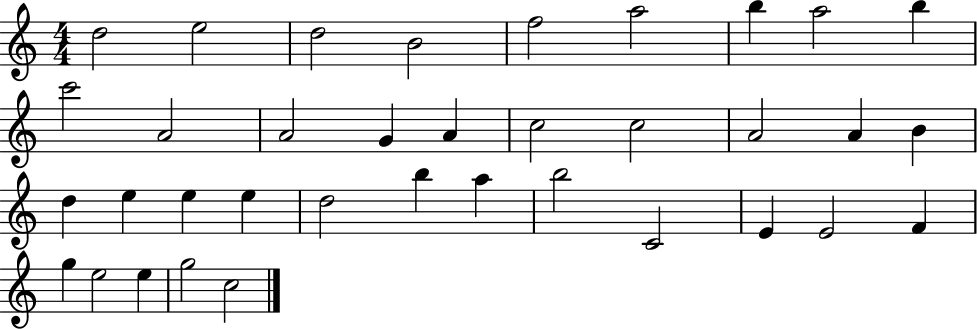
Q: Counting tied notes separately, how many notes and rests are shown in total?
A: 36